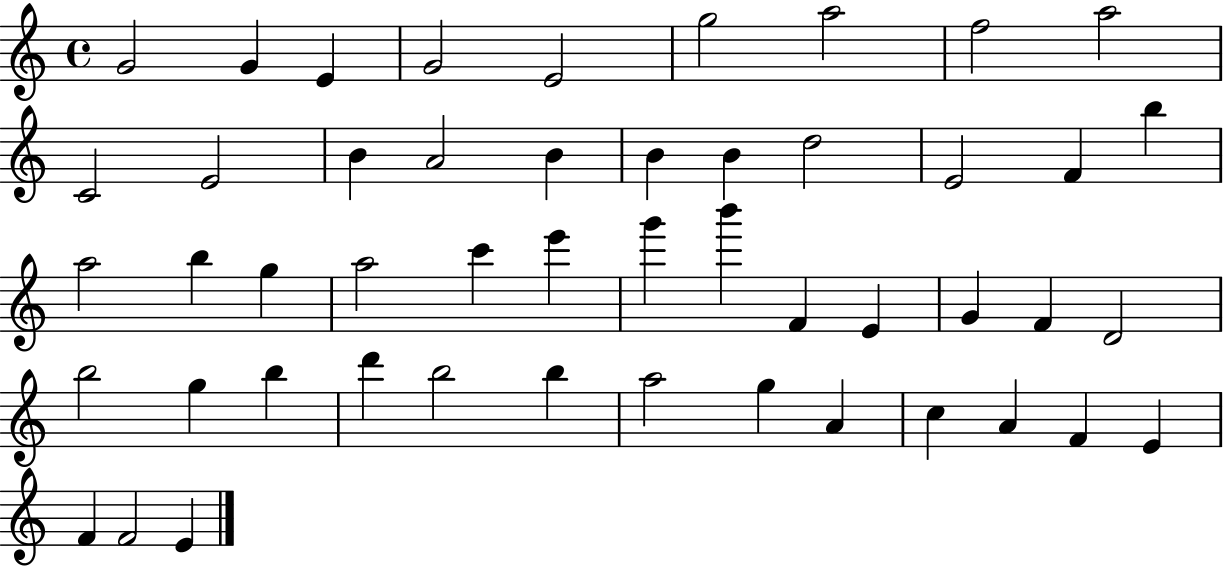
G4/h G4/q E4/q G4/h E4/h G5/h A5/h F5/h A5/h C4/h E4/h B4/q A4/h B4/q B4/q B4/q D5/h E4/h F4/q B5/q A5/h B5/q G5/q A5/h C6/q E6/q G6/q B6/q F4/q E4/q G4/q F4/q D4/h B5/h G5/q B5/q D6/q B5/h B5/q A5/h G5/q A4/q C5/q A4/q F4/q E4/q F4/q F4/h E4/q